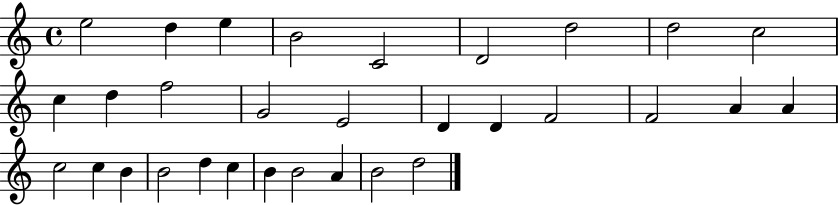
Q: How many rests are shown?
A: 0